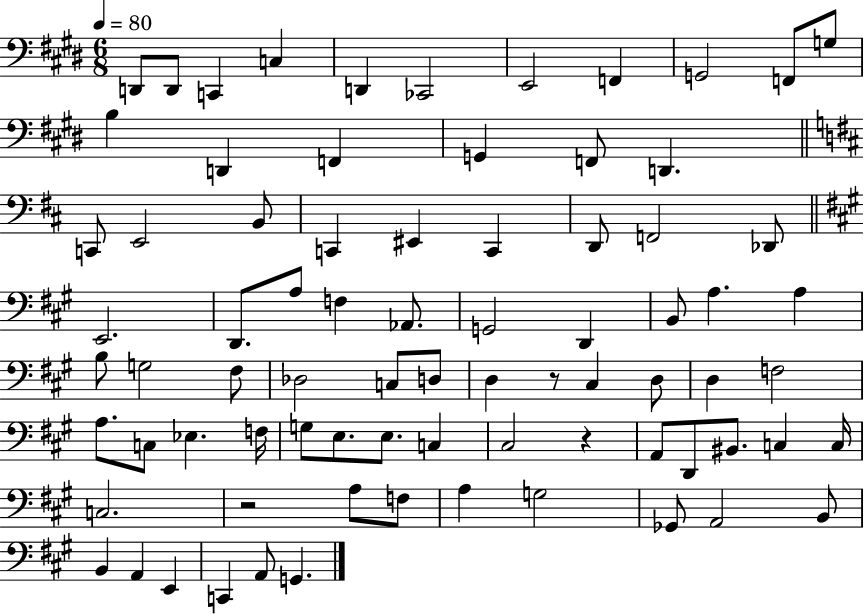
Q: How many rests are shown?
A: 3